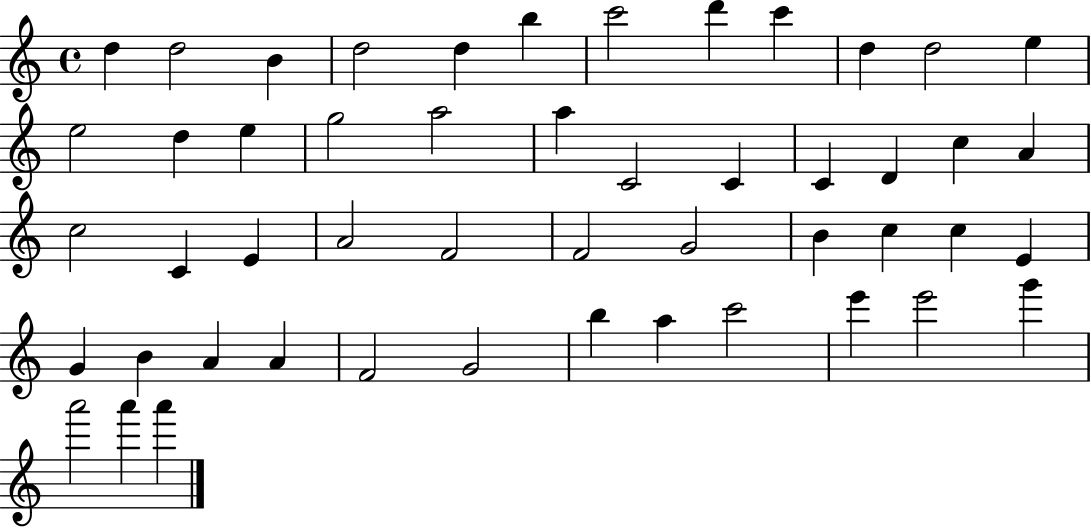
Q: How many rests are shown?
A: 0